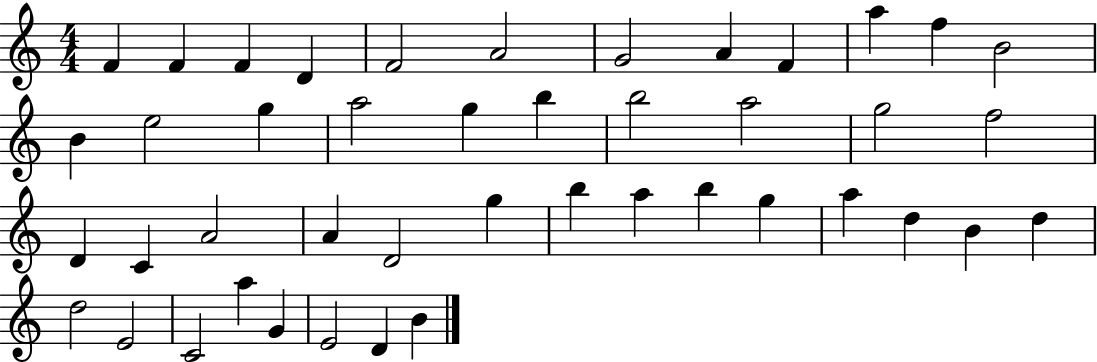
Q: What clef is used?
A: treble